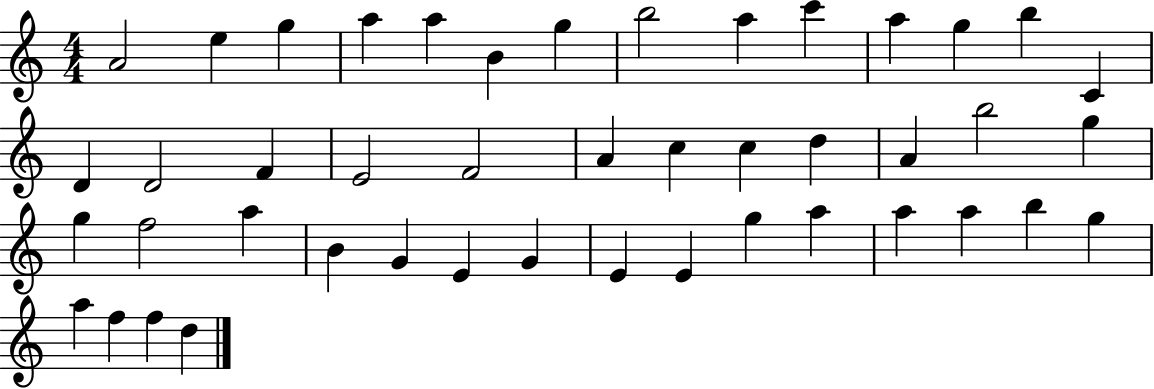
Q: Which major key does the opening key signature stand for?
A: C major